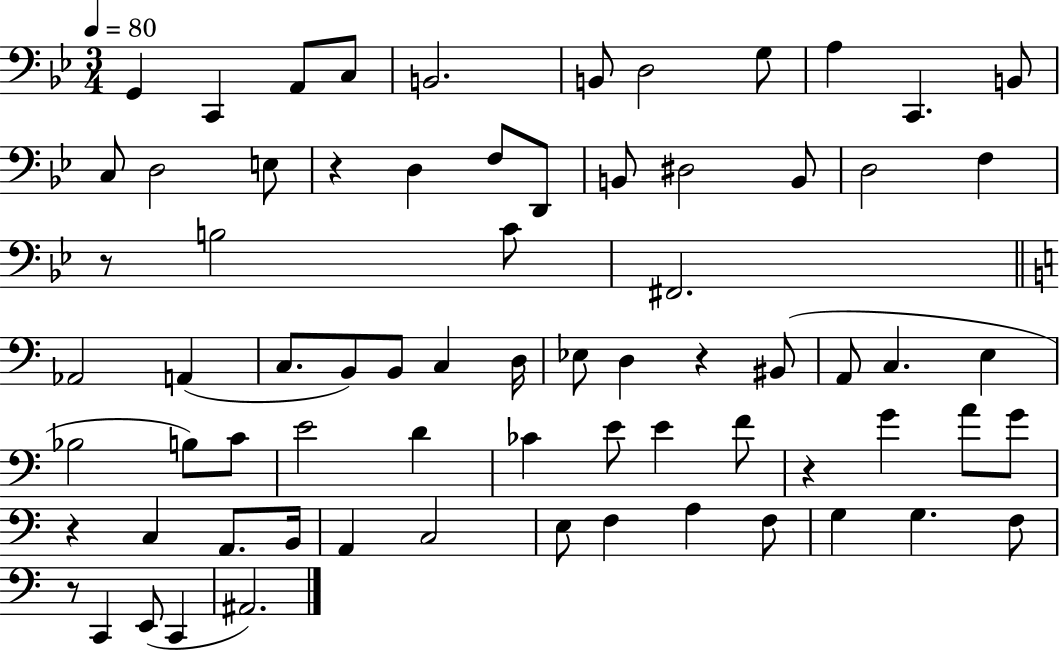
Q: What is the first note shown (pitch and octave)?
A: G2